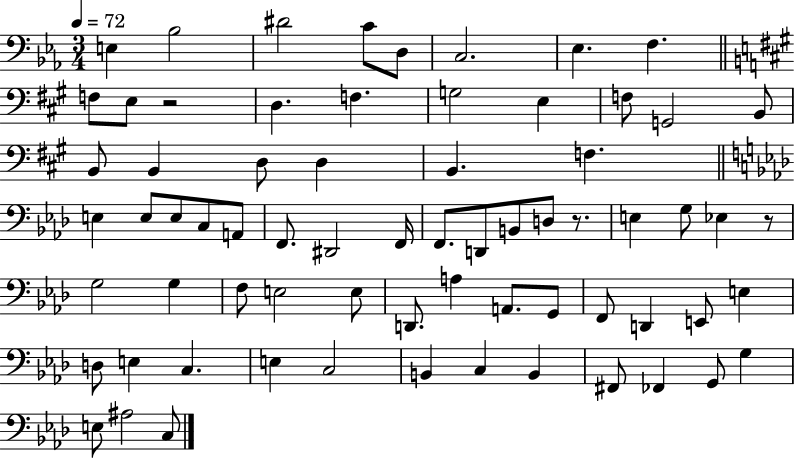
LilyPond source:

{
  \clef bass
  \numericTimeSignature
  \time 3/4
  \key ees \major
  \tempo 4 = 72
  e4 bes2 | dis'2 c'8 d8 | c2. | ees4. f4. | \break \bar "||" \break \key a \major f8 e8 r2 | d4. f4. | g2 e4 | f8 g,2 b,8 | \break b,8 b,4 d8 d4 | b,4. f4. | \bar "||" \break \key aes \major e4 e8 e8 c8 a,8 | f,8. dis,2 f,16 | f,8. d,8 b,8 d8 r8. | e4 g8 ees4 r8 | \break g2 g4 | f8 e2 e8 | d,8. a4 a,8. g,8 | f,8 d,4 e,8 e4 | \break d8 e4 c4. | e4 c2 | b,4 c4 b,4 | fis,8 fes,4 g,8 g4 | \break e8 ais2 c8 | \bar "|."
}